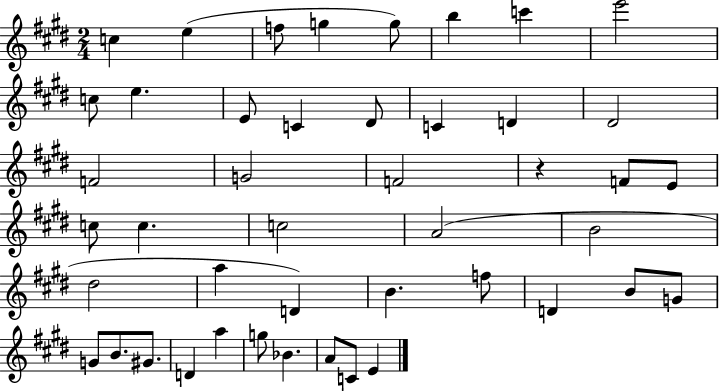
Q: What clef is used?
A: treble